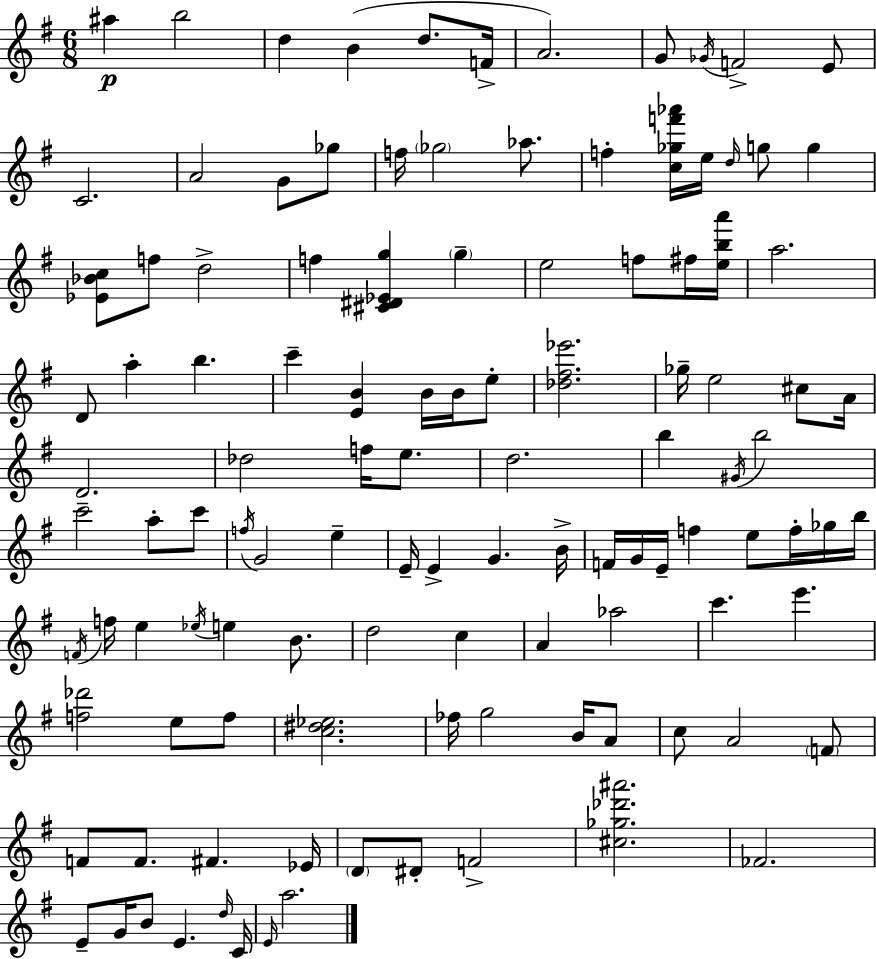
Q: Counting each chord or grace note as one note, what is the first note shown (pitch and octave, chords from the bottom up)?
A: A#5